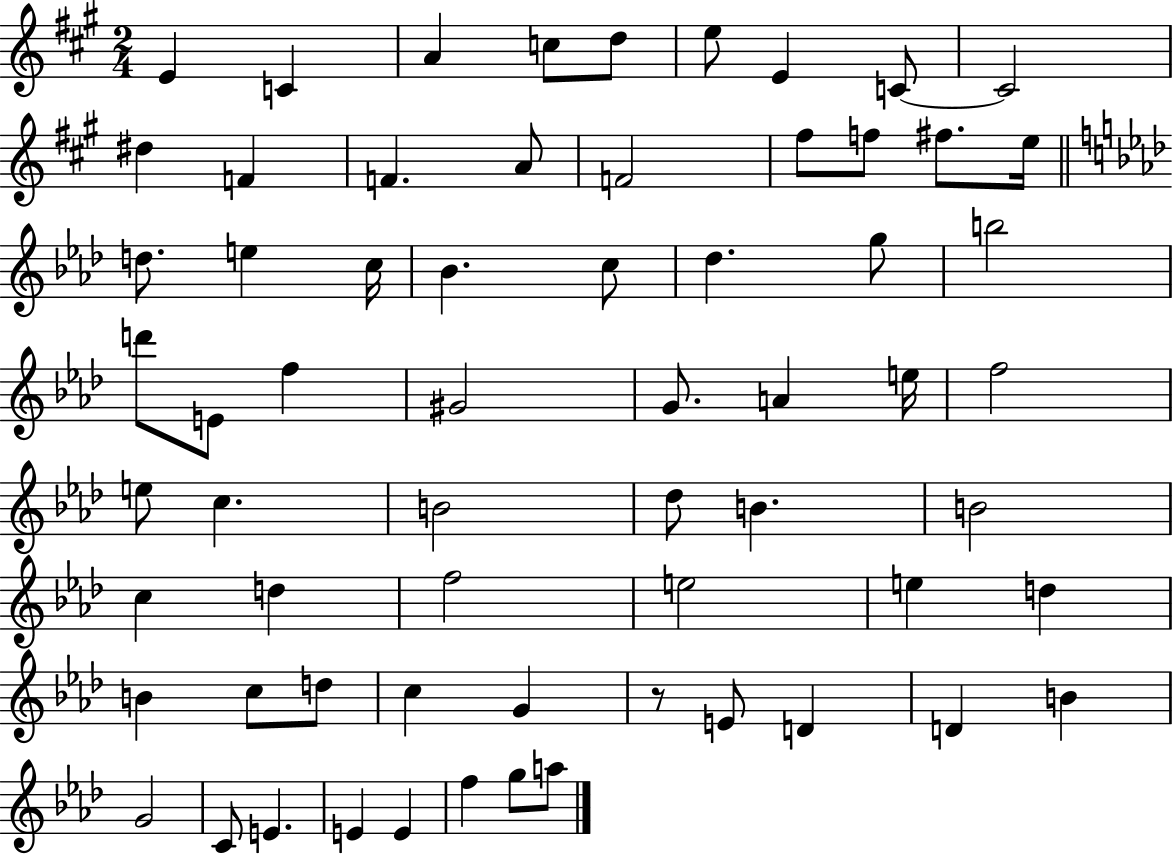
{
  \clef treble
  \numericTimeSignature
  \time 2/4
  \key a \major
  e'4 c'4 | a'4 c''8 d''8 | e''8 e'4 c'8~ | c'2 | \break dis''4 f'4 | f'4. a'8 | f'2 | fis''8 f''8 fis''8. e''16 | \break \bar "||" \break \key f \minor d''8. e''4 c''16 | bes'4. c''8 | des''4. g''8 | b''2 | \break d'''8 e'8 f''4 | gis'2 | g'8. a'4 e''16 | f''2 | \break e''8 c''4. | b'2 | des''8 b'4. | b'2 | \break c''4 d''4 | f''2 | e''2 | e''4 d''4 | \break b'4 c''8 d''8 | c''4 g'4 | r8 e'8 d'4 | d'4 b'4 | \break g'2 | c'8 e'4. | e'4 e'4 | f''4 g''8 a''8 | \break \bar "|."
}